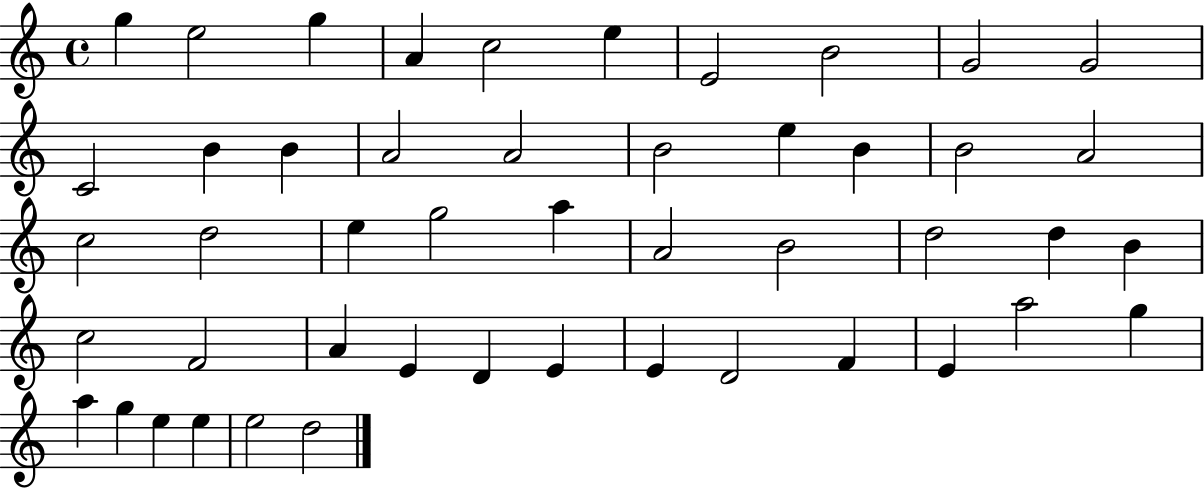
G5/q E5/h G5/q A4/q C5/h E5/q E4/h B4/h G4/h G4/h C4/h B4/q B4/q A4/h A4/h B4/h E5/q B4/q B4/h A4/h C5/h D5/h E5/q G5/h A5/q A4/h B4/h D5/h D5/q B4/q C5/h F4/h A4/q E4/q D4/q E4/q E4/q D4/h F4/q E4/q A5/h G5/q A5/q G5/q E5/q E5/q E5/h D5/h